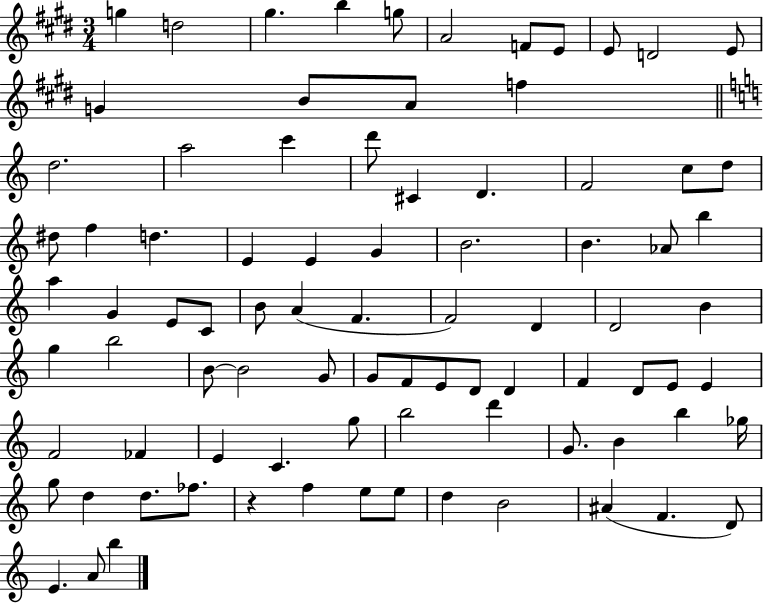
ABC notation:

X:1
T:
M:3/4
L:1/8
K:E
=g2 =d4 | g3 b2 =g | A4 =F E | E =D4 E |
=G2 B A =f2 ||
K:Am
d6 | a4 c'2 | d' ^C2 D3 | F4 c d |
^d f2 =d3 | E2 E2 G2 | B6 | B3 _A b2 |
a2 G2 E C | B (A2 F3 | F4) D2 | D4 B2 |
g2 b4 | B- B4 G | G F E D D2 | F2 D E E2 |
F4 _F2 | E2 C3 g | b4 d'2 | G3/2 B2 b2 _g/2 |
g d2 d3/2 _f3/2 | z2 f2 e e | d2 B4 | (^A2 F3 D) |
E3 A b2 |]